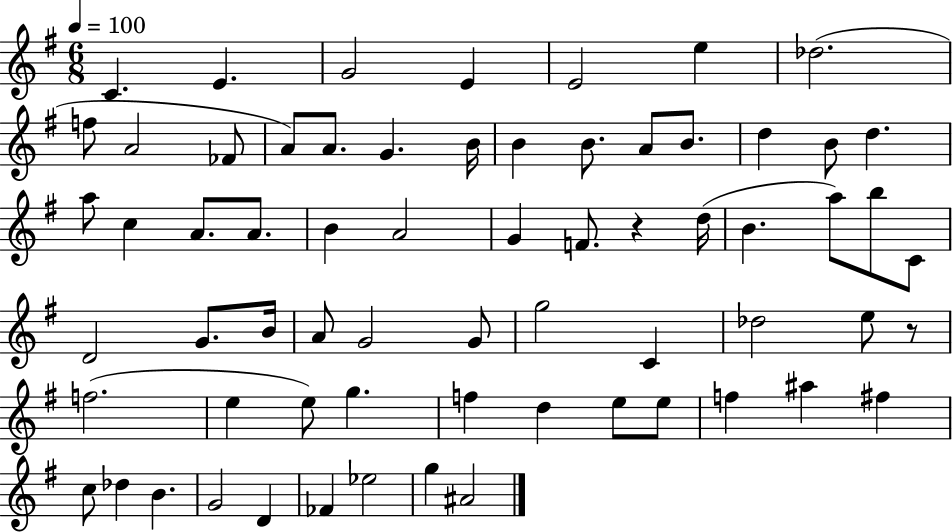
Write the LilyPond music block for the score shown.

{
  \clef treble
  \numericTimeSignature
  \time 6/8
  \key g \major
  \tempo 4 = 100
  c'4. e'4. | g'2 e'4 | e'2 e''4 | des''2.( | \break f''8 a'2 fes'8 | a'8) a'8. g'4. b'16 | b'4 b'8. a'8 b'8. | d''4 b'8 d''4. | \break a''8 c''4 a'8. a'8. | b'4 a'2 | g'4 f'8. r4 d''16( | b'4. a''8) b''8 c'8 | \break d'2 g'8. b'16 | a'8 g'2 g'8 | g''2 c'4 | des''2 e''8 r8 | \break f''2.( | e''4 e''8) g''4. | f''4 d''4 e''8 e''8 | f''4 ais''4 fis''4 | \break c''8 des''4 b'4. | g'2 d'4 | fes'4 ees''2 | g''4 ais'2 | \break \bar "|."
}